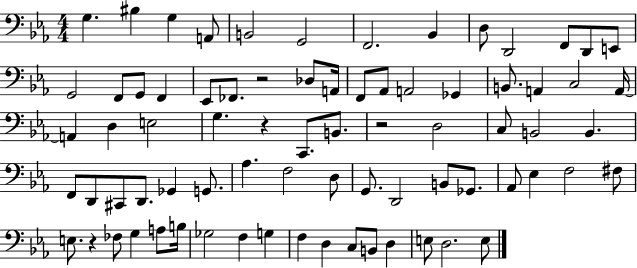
G3/q. B#3/q G3/q A2/e B2/h G2/h F2/h. Bb2/q D3/e D2/h F2/e D2/e E2/e G2/h F2/e G2/e F2/q Eb2/e Fb2/e. R/h Db3/e A2/s F2/e Ab2/e A2/h Gb2/q B2/e. A2/q C3/h A2/s A2/q D3/q E3/h G3/q. R/q C2/e. B2/e. R/h D3/h C3/e B2/h B2/q. F2/e D2/e C#2/e D2/e. Gb2/q G2/e. Ab3/q. F3/h D3/e G2/e. D2/h B2/e Gb2/e. Ab2/e Eb3/q F3/h F#3/e E3/e. R/q Fb3/e G3/q A3/e B3/s Gb3/h F3/q G3/q F3/q D3/q C3/e B2/e D3/q E3/e D3/h. E3/e